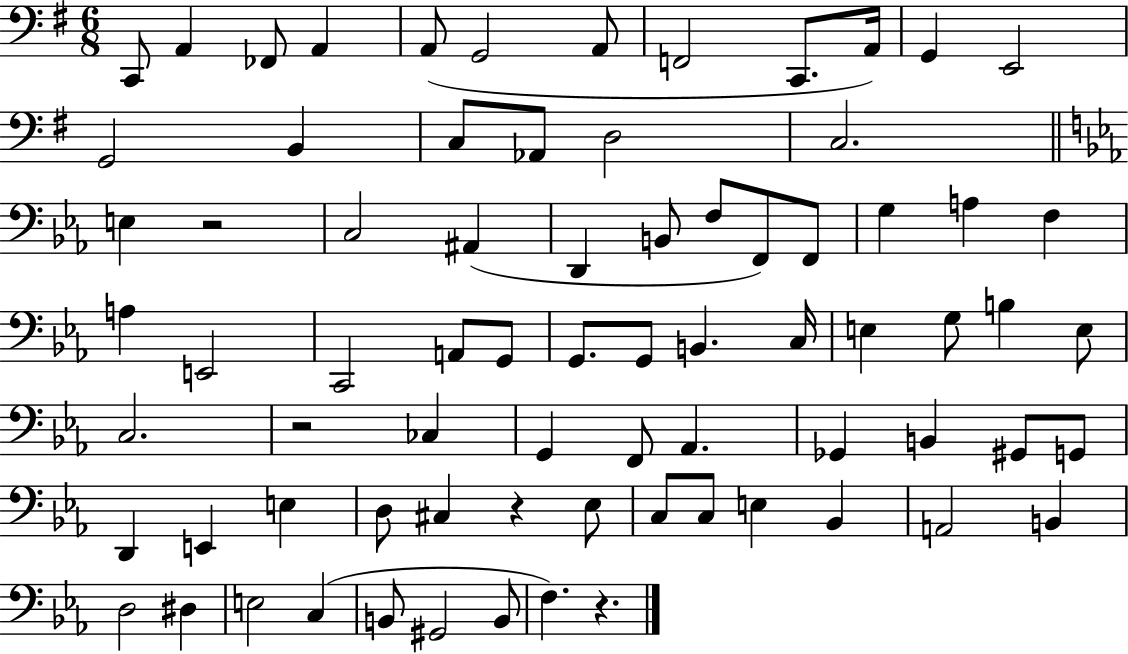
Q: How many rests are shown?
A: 4